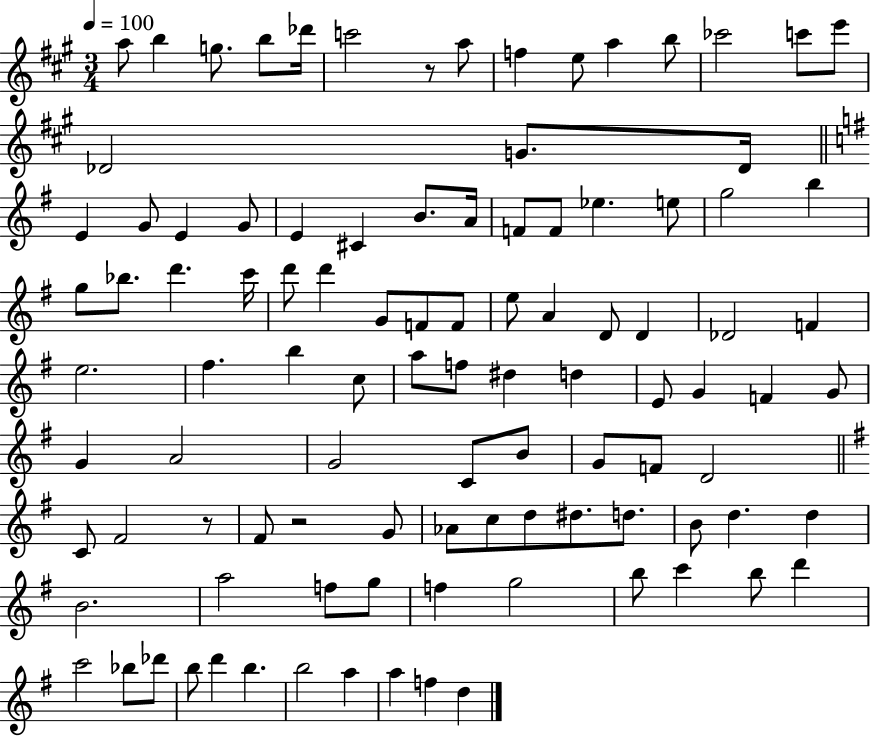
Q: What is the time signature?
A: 3/4